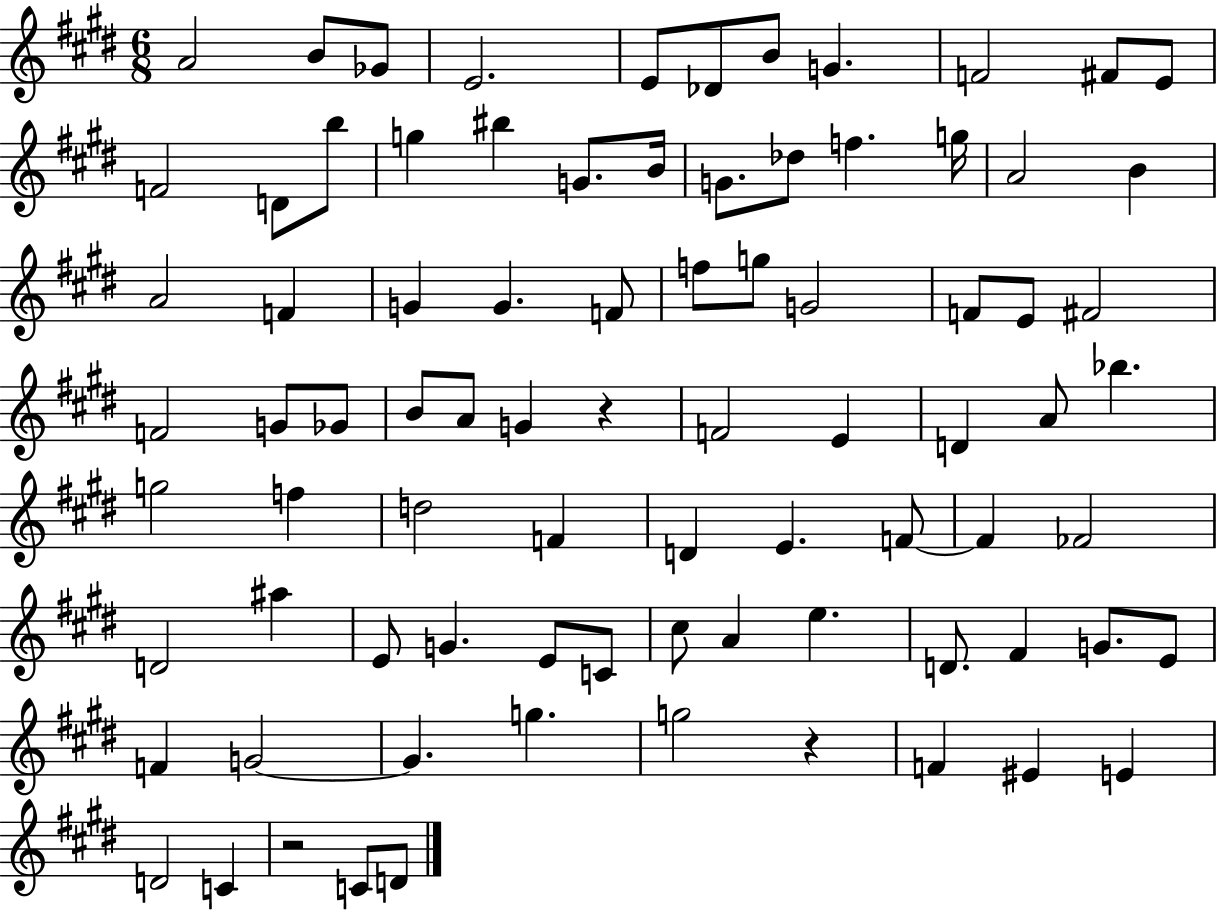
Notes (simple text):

A4/h B4/e Gb4/e E4/h. E4/e Db4/e B4/e G4/q. F4/h F#4/e E4/e F4/h D4/e B5/e G5/q B#5/q G4/e. B4/s G4/e. Db5/e F5/q. G5/s A4/h B4/q A4/h F4/q G4/q G4/q. F4/e F5/e G5/e G4/h F4/e E4/e F#4/h F4/h G4/e Gb4/e B4/e A4/e G4/q R/q F4/h E4/q D4/q A4/e Bb5/q. G5/h F5/q D5/h F4/q D4/q E4/q. F4/e F4/q Fb4/h D4/h A#5/q E4/e G4/q. E4/e C4/e C#5/e A4/q E5/q. D4/e. F#4/q G4/e. E4/e F4/q G4/h G4/q. G5/q. G5/h R/q F4/q E#4/q E4/q D4/h C4/q R/h C4/e D4/e